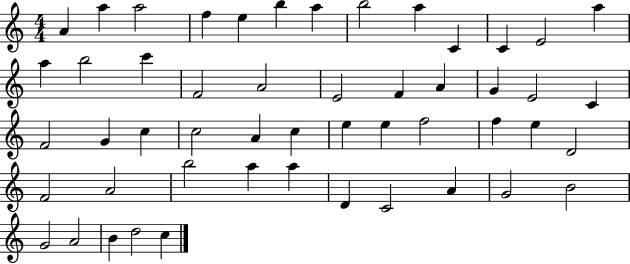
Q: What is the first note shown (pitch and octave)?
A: A4